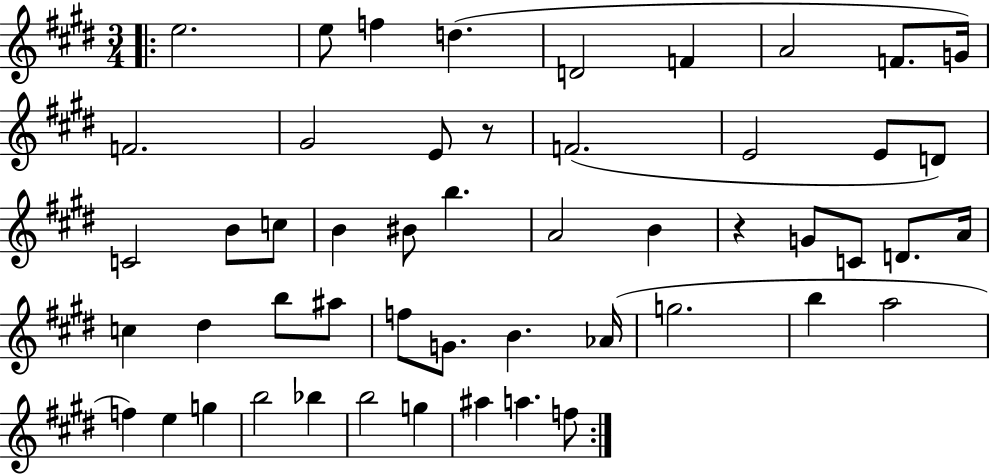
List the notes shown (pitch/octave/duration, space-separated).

E5/h. E5/e F5/q D5/q. D4/h F4/q A4/h F4/e. G4/s F4/h. G#4/h E4/e R/e F4/h. E4/h E4/e D4/e C4/h B4/e C5/e B4/q B#4/e B5/q. A4/h B4/q R/q G4/e C4/e D4/e. A4/s C5/q D#5/q B5/e A#5/e F5/e G4/e. B4/q. Ab4/s G5/h. B5/q A5/h F5/q E5/q G5/q B5/h Bb5/q B5/h G5/q A#5/q A5/q. F5/e